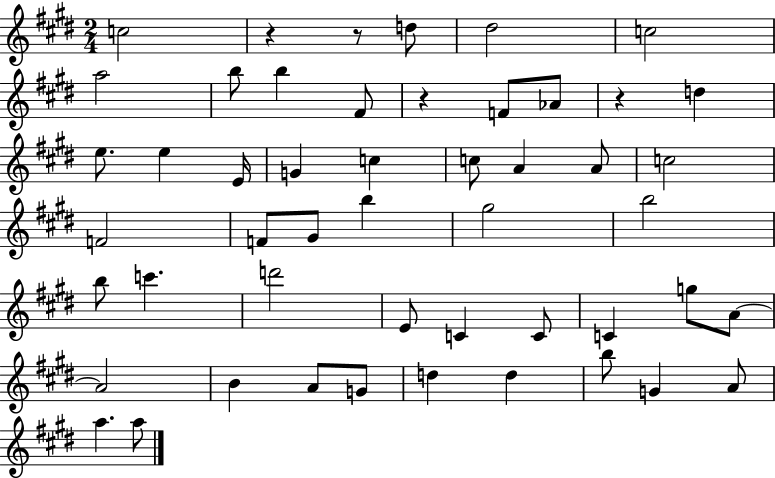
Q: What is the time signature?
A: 2/4